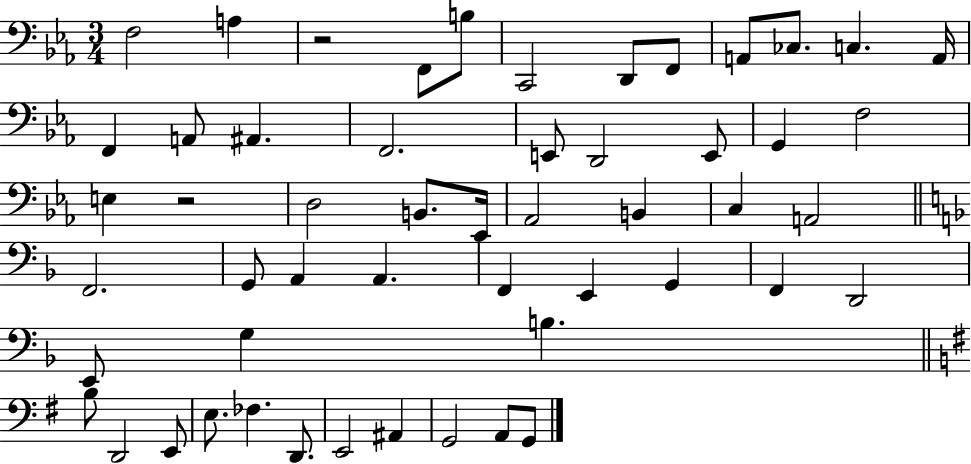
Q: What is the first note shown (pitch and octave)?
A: F3